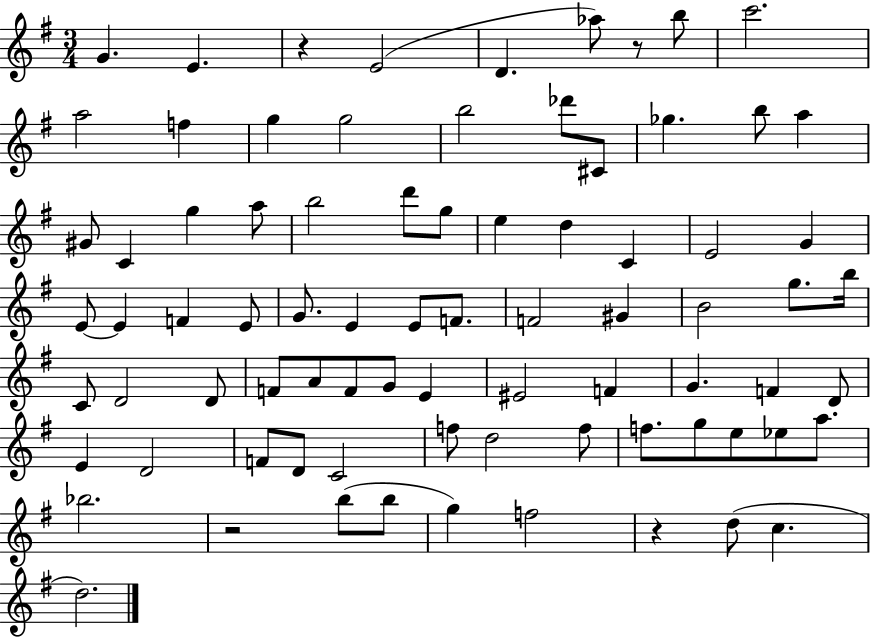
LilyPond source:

{
  \clef treble
  \numericTimeSignature
  \time 3/4
  \key g \major
  g'4. e'4. | r4 e'2( | d'4. aes''8) r8 b''8 | c'''2. | \break a''2 f''4 | g''4 g''2 | b''2 des'''8 cis'8 | ges''4. b''8 a''4 | \break gis'8 c'4 g''4 a''8 | b''2 d'''8 g''8 | e''4 d''4 c'4 | e'2 g'4 | \break e'8~ e'4 f'4 e'8 | g'8. e'4 e'8 f'8. | f'2 gis'4 | b'2 g''8. b''16 | \break c'8 d'2 d'8 | f'8 a'8 f'8 g'8 e'4 | eis'2 f'4 | g'4. f'4 d'8 | \break e'4 d'2 | f'8 d'8 c'2 | f''8 d''2 f''8 | f''8. g''8 e''8 ees''8 a''8. | \break bes''2. | r2 b''8( b''8 | g''4) f''2 | r4 d''8( c''4. | \break d''2.) | \bar "|."
}